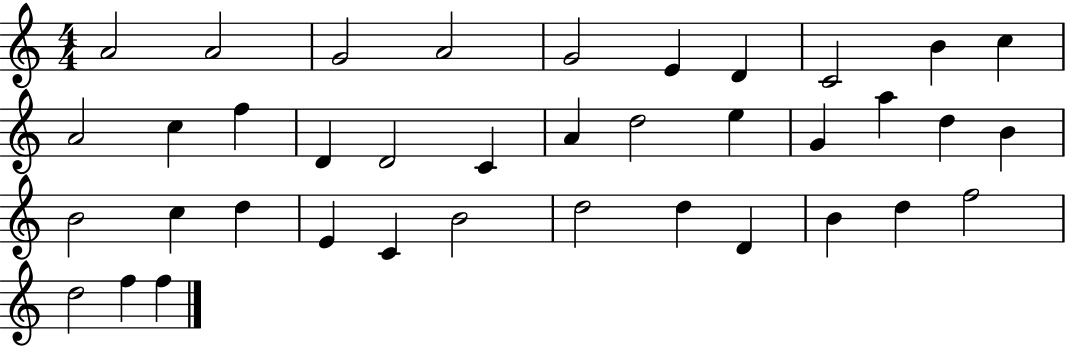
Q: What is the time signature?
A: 4/4